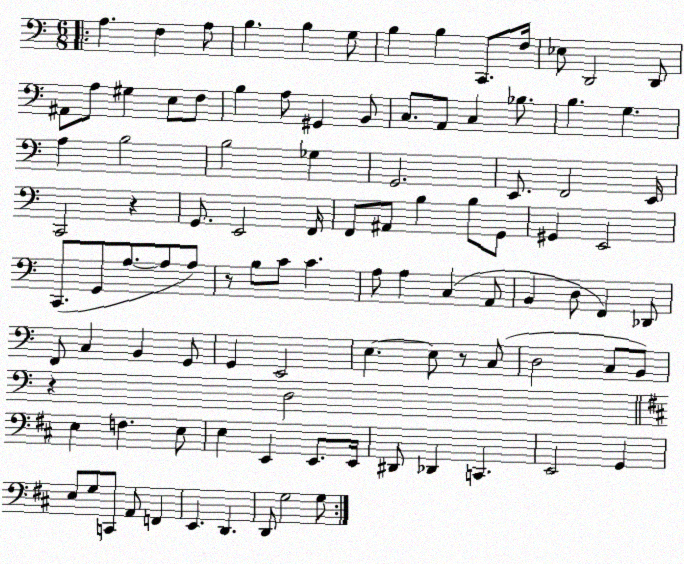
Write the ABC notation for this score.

X:1
T:
M:6/8
L:1/8
K:C clef=bass
|: A,3 F,2 A, | B,3 B,2 G, | B,2 B,2 C,,3/2 F,/2 | _E, D,,4 D,, |
^A,, =A, ^G,2 E, F, | B,2 A, ^G,,2 B,, | C,3/2 A,, C,2 _B,3/2 | B,3 G,3 |
A,2 B,4 | B,4 _G,2 | G,,6 | E,,3/2 F,,4 E,,/2 |
C,,4 z2 | G,,3/2 E,,4 F,,/2 | F,, ^A,, B,2 B, G,, | ^G,,2 E,,4 |
(C,,3/2 G,, A,3/2- A, A,) | z B, C C3 | A, A,2 (C,2 A,, | B,,2 D, F,,2) _D,, |
F,, C,2 B,,2 G,, | G,,2 E,,4 | E,3- E, z (C, | D,4 C, B,,) |
z2 D,4 ||
K:D clef=bass
E,2 =F,3 E, | E,2 E,,2 E,,3/2 E,,/2 | ^D,, _D,,2 =C,,3 | E,,4 G,,2 |
E, G, =C,, A,, =F,,2 | E,,3 D,,3 | D,, G,4 G, :|